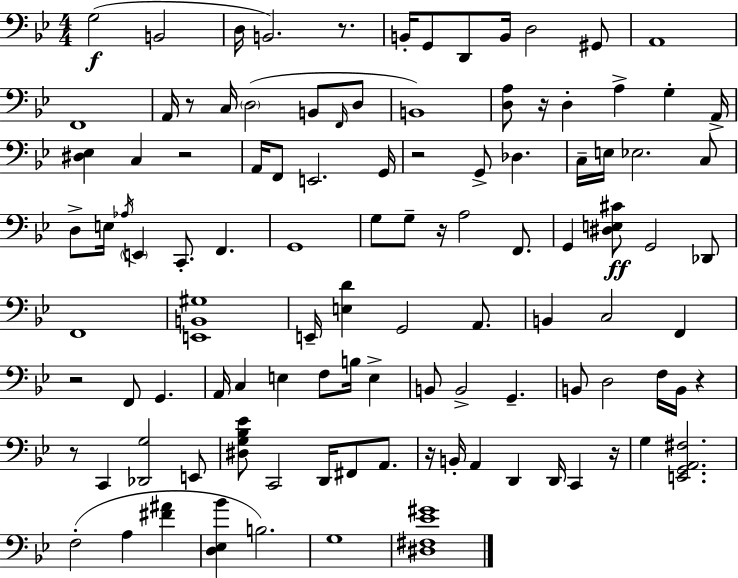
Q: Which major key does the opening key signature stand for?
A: Bb major